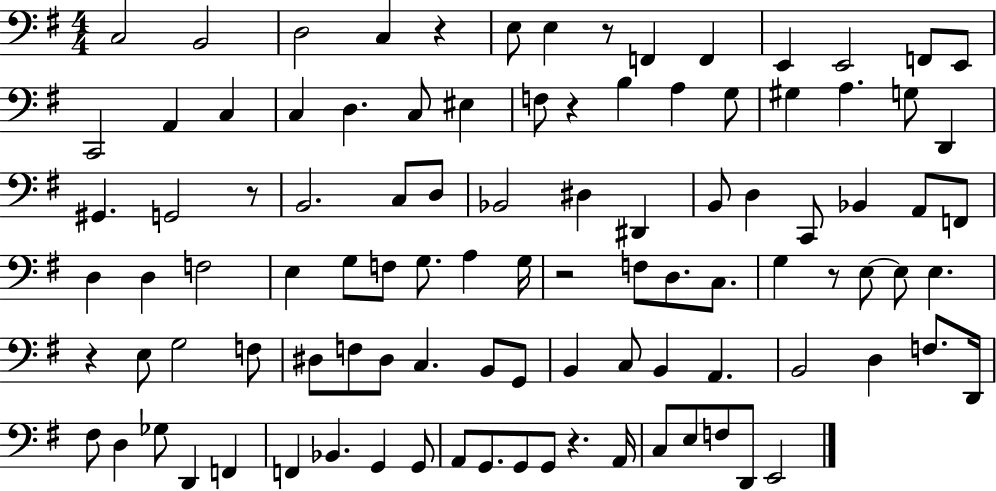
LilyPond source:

{
  \clef bass
  \numericTimeSignature
  \time 4/4
  \key g \major
  c2 b,2 | d2 c4 r4 | e8 e4 r8 f,4 f,4 | e,4 e,2 f,8 e,8 | \break c,2 a,4 c4 | c4 d4. c8 eis4 | f8 r4 b4 a4 g8 | gis4 a4. g8 d,4 | \break gis,4. g,2 r8 | b,2. c8 d8 | bes,2 dis4 dis,4 | b,8 d4 c,8 bes,4 a,8 f,8 | \break d4 d4 f2 | e4 g8 f8 g8. a4 g16 | r2 f8 d8. c8. | g4 r8 e8~ e8 e4. | \break r4 e8 g2 f8 | dis8 f8 dis8 c4. b,8 g,8 | b,4 c8 b,4 a,4. | b,2 d4 f8. d,16 | \break fis8 d4 ges8 d,4 f,4 | f,4 bes,4. g,4 g,8 | a,8 g,8. g,8 g,8 r4. a,16 | c8 e8 f8 d,8 e,2 | \break \bar "|."
}